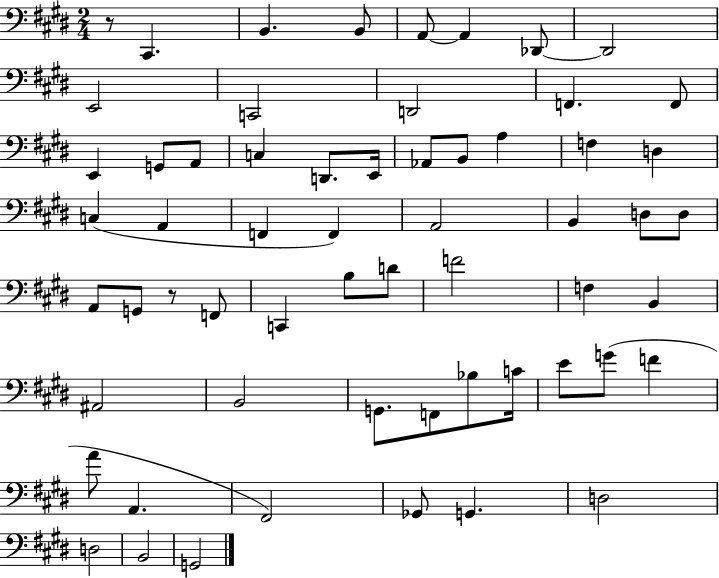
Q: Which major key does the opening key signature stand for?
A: E major